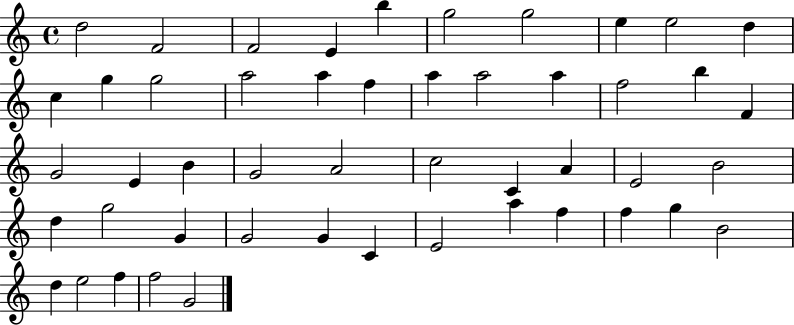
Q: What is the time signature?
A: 4/4